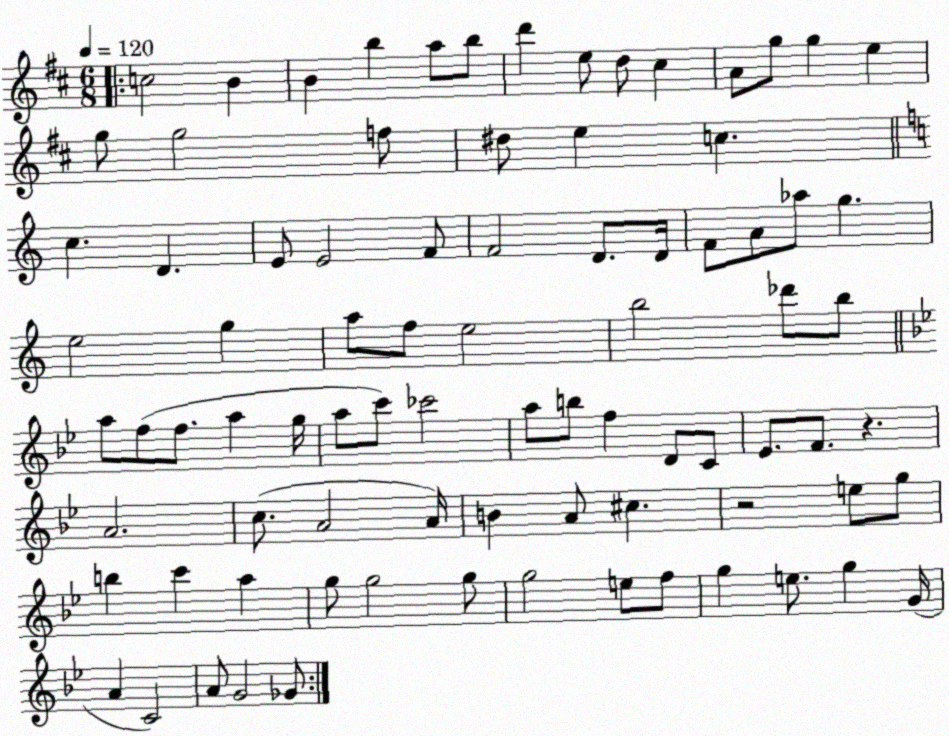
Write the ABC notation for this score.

X:1
T:
M:6/8
L:1/8
Q:1/4=120
K:D
|: =c4 B2 | B2 b2 a b | d'2 e d c2 | A g g2 e2 |
g g4 =f | ^d e2 =c3 ||
K:Am
c3 D3 | E E4 F | F4 D3/2 D/2 | F A _a g3 |
e4 g2 | a f e4 | b4 _d' b ||
K:Bb
a (f f3/2 a2 g/2 | a c') _c'4 | a =b f2 D C | E3/2 F3/2 z3 |
A6 | (c3/2 A4 A/2) | =B2 A ^c3 | z4 =e g |
=b2 c'2 a2 | g g4 g | g4 =e f | g2 =e3/2 g2 (G/2 |
A2 C4) | A G4 _G :|